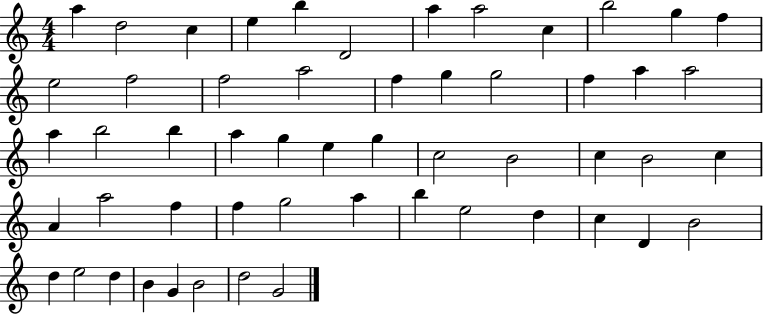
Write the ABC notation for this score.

X:1
T:
M:4/4
L:1/8
K:C
a2 d4 c2 | e2 b2 D4 | a2 a4 c2 | b4 g2 f2 |
e4 f4 | f4 a4 | f2 g2 g4 | f2 a2 a4 |
a2 b4 b2 | a2 g2 e2 g2 | c4 B4 | c2 B4 c2 |
A2 a4 f2 | f2 g4 a2 | b2 e4 d2 | c2 D2 B4 |
d2 e4 d2 | B2 G2 B4 | d4 G4 |]